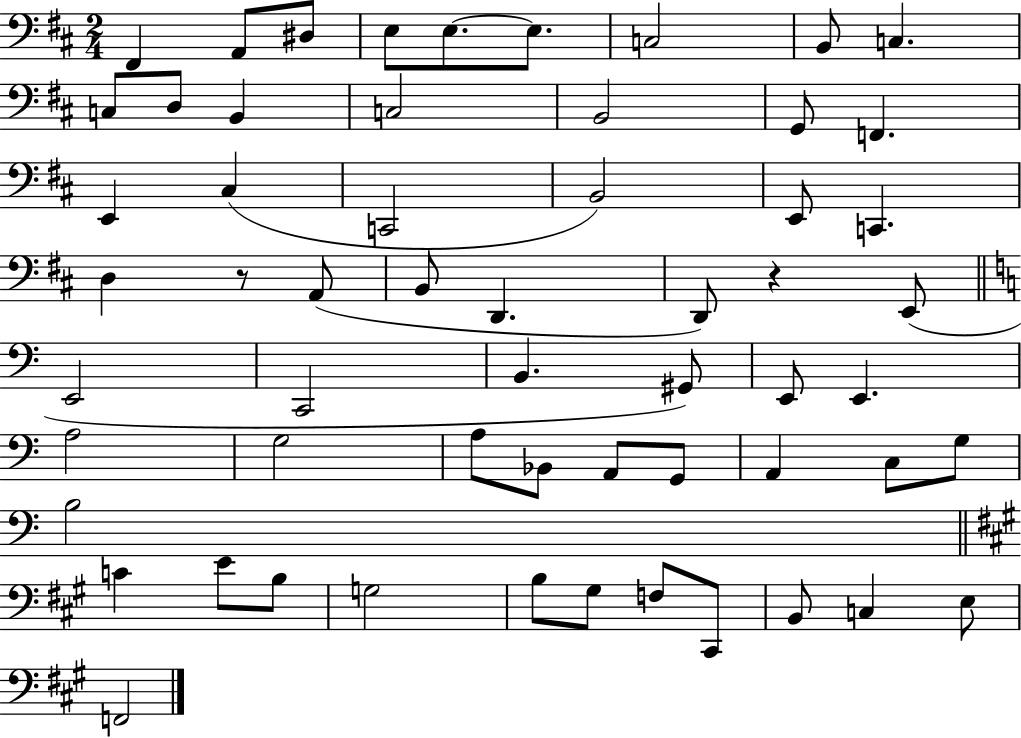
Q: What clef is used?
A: bass